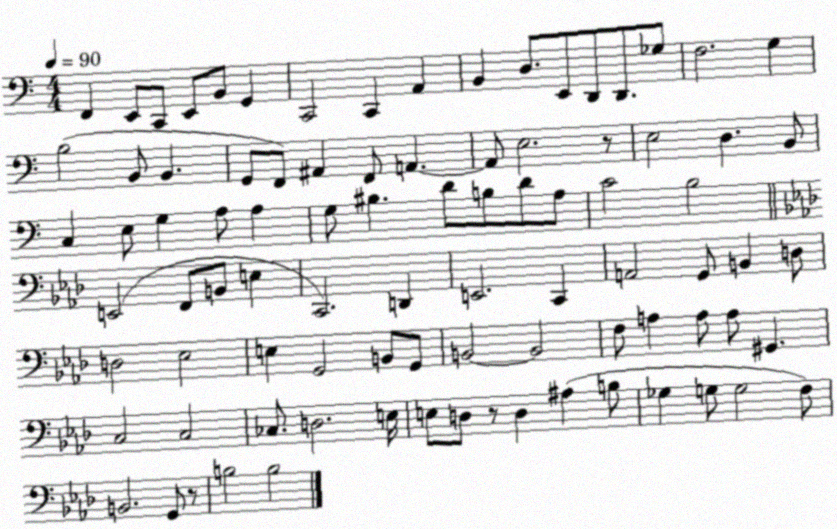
X:1
T:
M:4/4
L:1/8
Q:1/4=90
K:C clef=bass
F,,2 E,, C,, E,, B,, G,,2 | C,,4 C,,2 A,,2 | B,,2 D,3/2 E,, D,, D,,3/2 _G, | F,6 G,2 |
(B,4 B,, B,,3 | G,, F,,) ^A,,2 F,, =A,,3- | A,, E,6 z | E,4 D,3 B,, |
C,2 E, G,2 A, A,2 | G, ^B,3 D =B, D A, | C4 B,4 ||
K:Fm clef=bass
(=E,,4 F,, =B,, =E,2 | C,,6) =D,,2 | =E,,6 C,,2 | =A,,4 G,, =B,,2 =D, |
=D,4 E,4 | =E,2 G,,4 =B,, G,, | =B,,4- =B,,4 | F, =A,2 =A, =A, ^G,,3 |
C,4 C,4 | _C,3/2 =D,6 =E,/2 | =E, =D, z =D,2 (^A,2 =B, | _G,2 =G, =G,4 F,) |
=B,,6 G,, z | =B,4 =B,4 |]